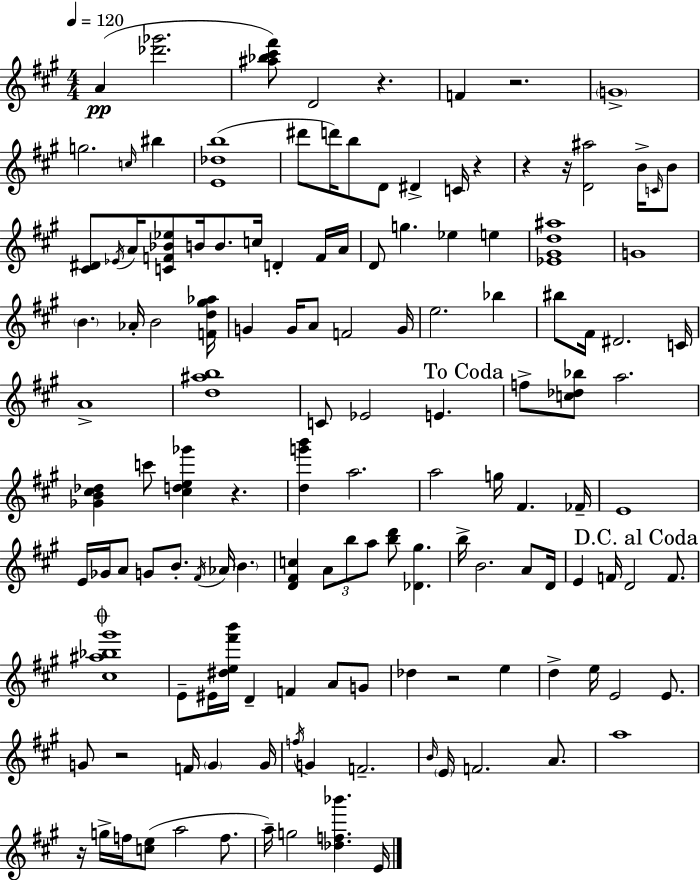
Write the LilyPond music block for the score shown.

{
  \clef treble
  \numericTimeSignature
  \time 4/4
  \key a \major
  \tempo 4 = 120
  a'4(\pp <des''' ges'''>2. | <ais'' bes'' cis''' fis'''>8) d'2 r4. | f'4 r2. | \parenthesize g'1-> | \break g''2. \grace { c''16 } bis''4 | <e' des'' b''>1( | dis'''8 d'''16) b''8 d'8 dis'4-> c'16 r4 | r4 r16 <d' ais''>2 b'16-> \grace { c'16 } b'8 | \break <cis' dis'>8 \acciaccatura { ees'16 } a'16 <c' f' bes' ees''>8 b'16 b'8. c''16 d'4-. f'16 a'16 | d'8 g''4. ees''4 e''4 | <ees' gis' d'' ais''>1 | g'1 | \break \parenthesize b'4. aes'16-. b'2 <f' d'' gis'' aes''>16 | g'4 g'16 a'8 f'2 g'16 | e''2. bes''4 | bis''8 fis'16 dis'2. c'16 | \break a'1-> | <d'' ais'' b''>1 | c'8 ees'2 e'4. | \once \override Score.RehearsalMark.break-visibility = #begin-of-line-invisible \once \override Score.RehearsalMark.self-alignment-X = #RIGHT \mark "To Coda" f''8-> <c'' des'' bes''>8 a''2. | \break <ges' b' cis'' des''>4 c'''8 <cis'' d'' e'' ges'''>4 r4. | <d'' g''' b'''>4 a''2. | a''2 g''16 fis'4. fes'16-- | e'1 | \break e'16 ges'16 a'8 g'8 b'8.-. \acciaccatura { fis'16 } aes'16 \parenthesize b'4. | <d' fis' c''>4 \tuplet 3/2 { a'8 b''8 a''8 } <b'' d'''>8 <des' gis''>4. | b''16-> b'2. a'8 d'16 | e'4 f'16 d'2 f'8. | \break \once \override Score.RehearsalMark.break-visibility = #begin-of-line-invisible \once \override Score.RehearsalMark.self-alignment-X = #RIGHT \mark "D.C. al Coda" <>^\markup { \musicglyph "scripts.coda" } <cis'' ais'' bes'' gis'''>1 | e'8-- eis'16 <dis'' e'' fis''' b'''>16 d'4-- f'4 a'8 g'8 | des''4 r2 e''4 | d''4-> e''16 e'2 e'8. | \break g'8 r2 f'16 \parenthesize g'4 g'16 | \acciaccatura { f''16 } g'4 f'2.-- | \grace { b'16 } \parenthesize e'16 f'2. a'8. | a''1 | \break r16 g''16-> f''16 <c'' e''>8( a''2 f''8. | a''16--) g''2 <des'' f'' bes'''>4. e'16 | \bar "|."
}